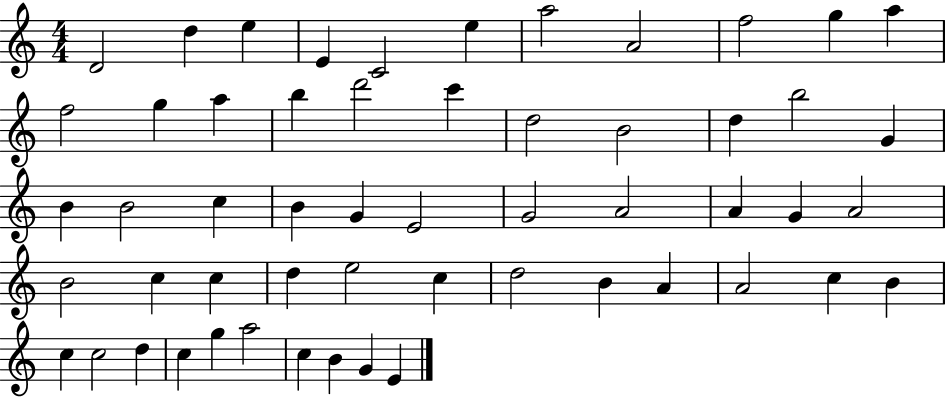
X:1
T:
M:4/4
L:1/8
K:C
D4 d2 e2 | E2 C4 e2 | a4 A4 | f4 g2 a2 |
f4 g2 a2 | b2 d'4 c'2 | d4 B4 | d2 b4 G2 |
B2 B4 c2 | B2 G2 E4 | G4 A4 | A2 G2 A4 |
B4 c2 c2 | d2 e4 c2 | d4 B2 A2 | A4 c2 B2 |
c2 c4 d2 | c2 g2 a4 | c2 B2 G2 E2 |]